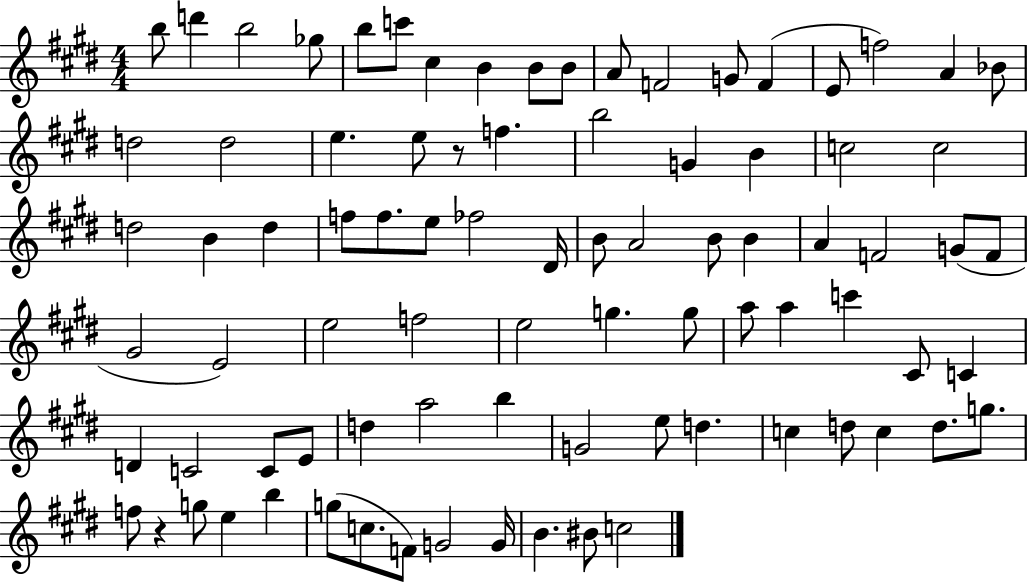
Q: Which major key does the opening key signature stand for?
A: E major